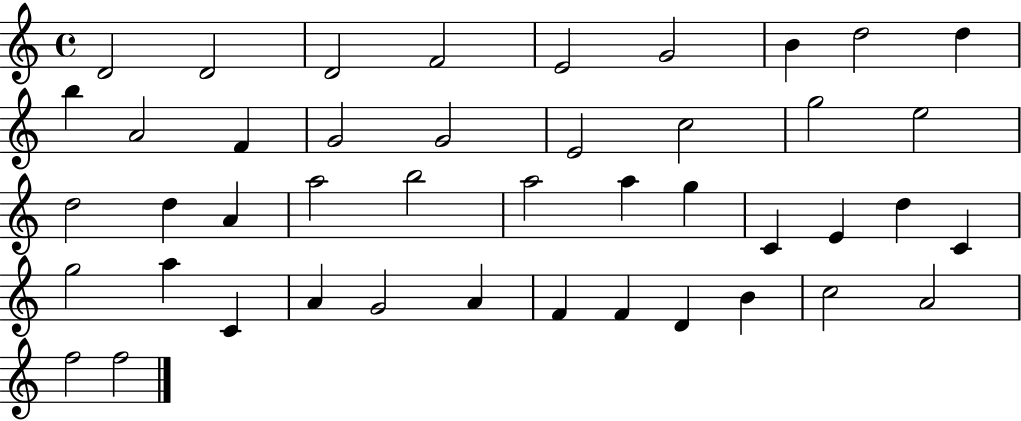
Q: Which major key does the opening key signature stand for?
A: C major